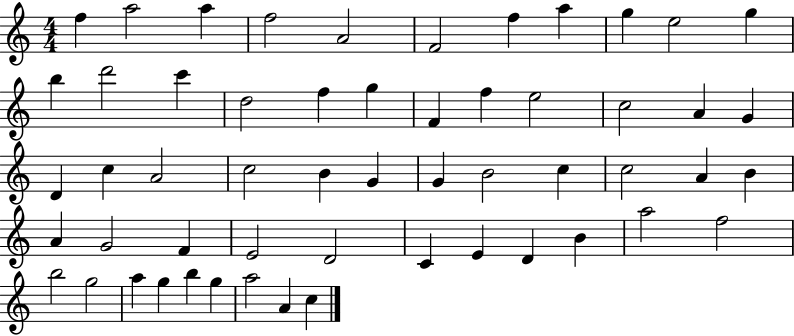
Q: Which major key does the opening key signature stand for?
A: C major